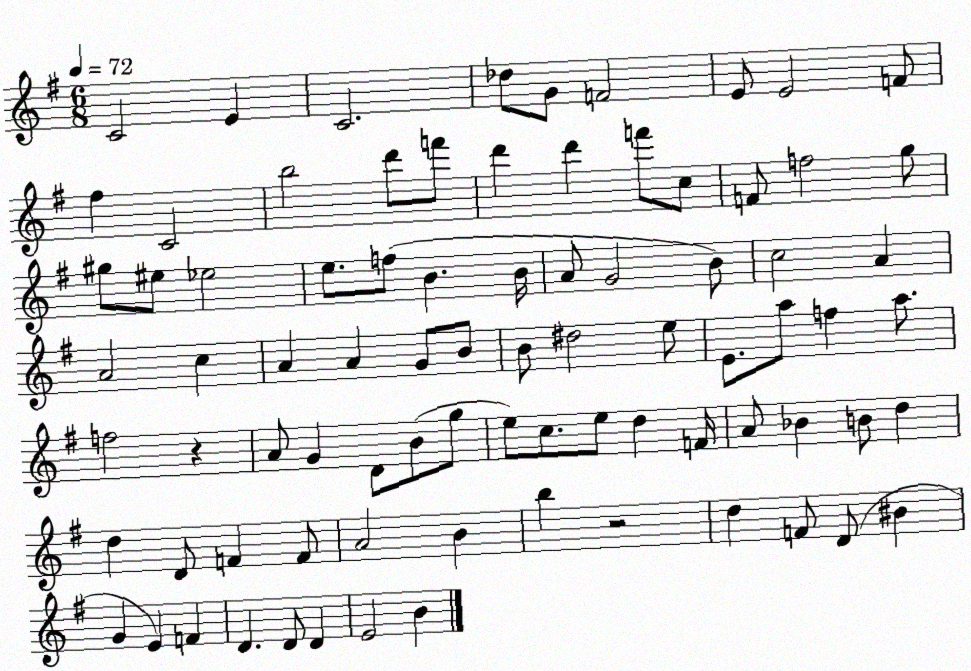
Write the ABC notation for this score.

X:1
T:
M:6/8
L:1/8
Q:1/4=72
K:G
C4 E2 | C6 | _d G =F4 | E E4 =F |
f2 C4 | b4 d' =f' | d'2 d'2 =f' c | =F =f4 g |
^g ^e _e4 | e3/2 (=f B3 B/2 | A G4 B) | c4 A2 |
A4 c2 | A2 A2 G B | B ^d4 e | E3/2 a =f2 a3/2 |
=f4 z2 | A G2 D (B g | e) c3/2 e d2 =F/2 | A _B2 =B d2 |
d2 D =F2 =F | A4 B2 | b2 z4 | d2 =F (D ^B2 |
G2 E2) =F2 | D3 D D2 | E4 B2 |]